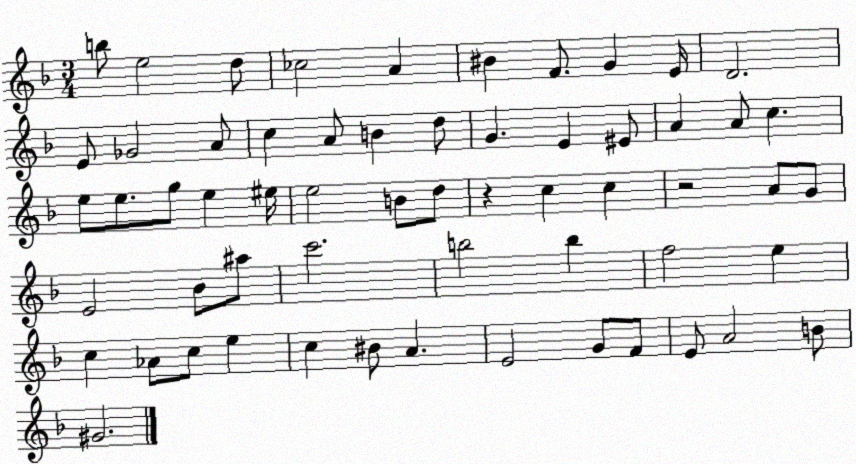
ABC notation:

X:1
T:
M:3/4
L:1/8
K:F
=b e4 d | _c4 A2 | ^B2 F3/2 G2 E/2 | D6 |
E _G4 A | c2 A =B2 d | G3 E2 ^E | A2 A c3 |
e e3/2 g e2 ^e/2 | e4 =B d | z2 c2 c2 | z4 A G |
E4 B ^a | c'6 | =b4 =b2 | f4 e2 |
c2 _A c e2 | c2 ^B A3 | E4 G F | E A4 =B |
^G6 |]